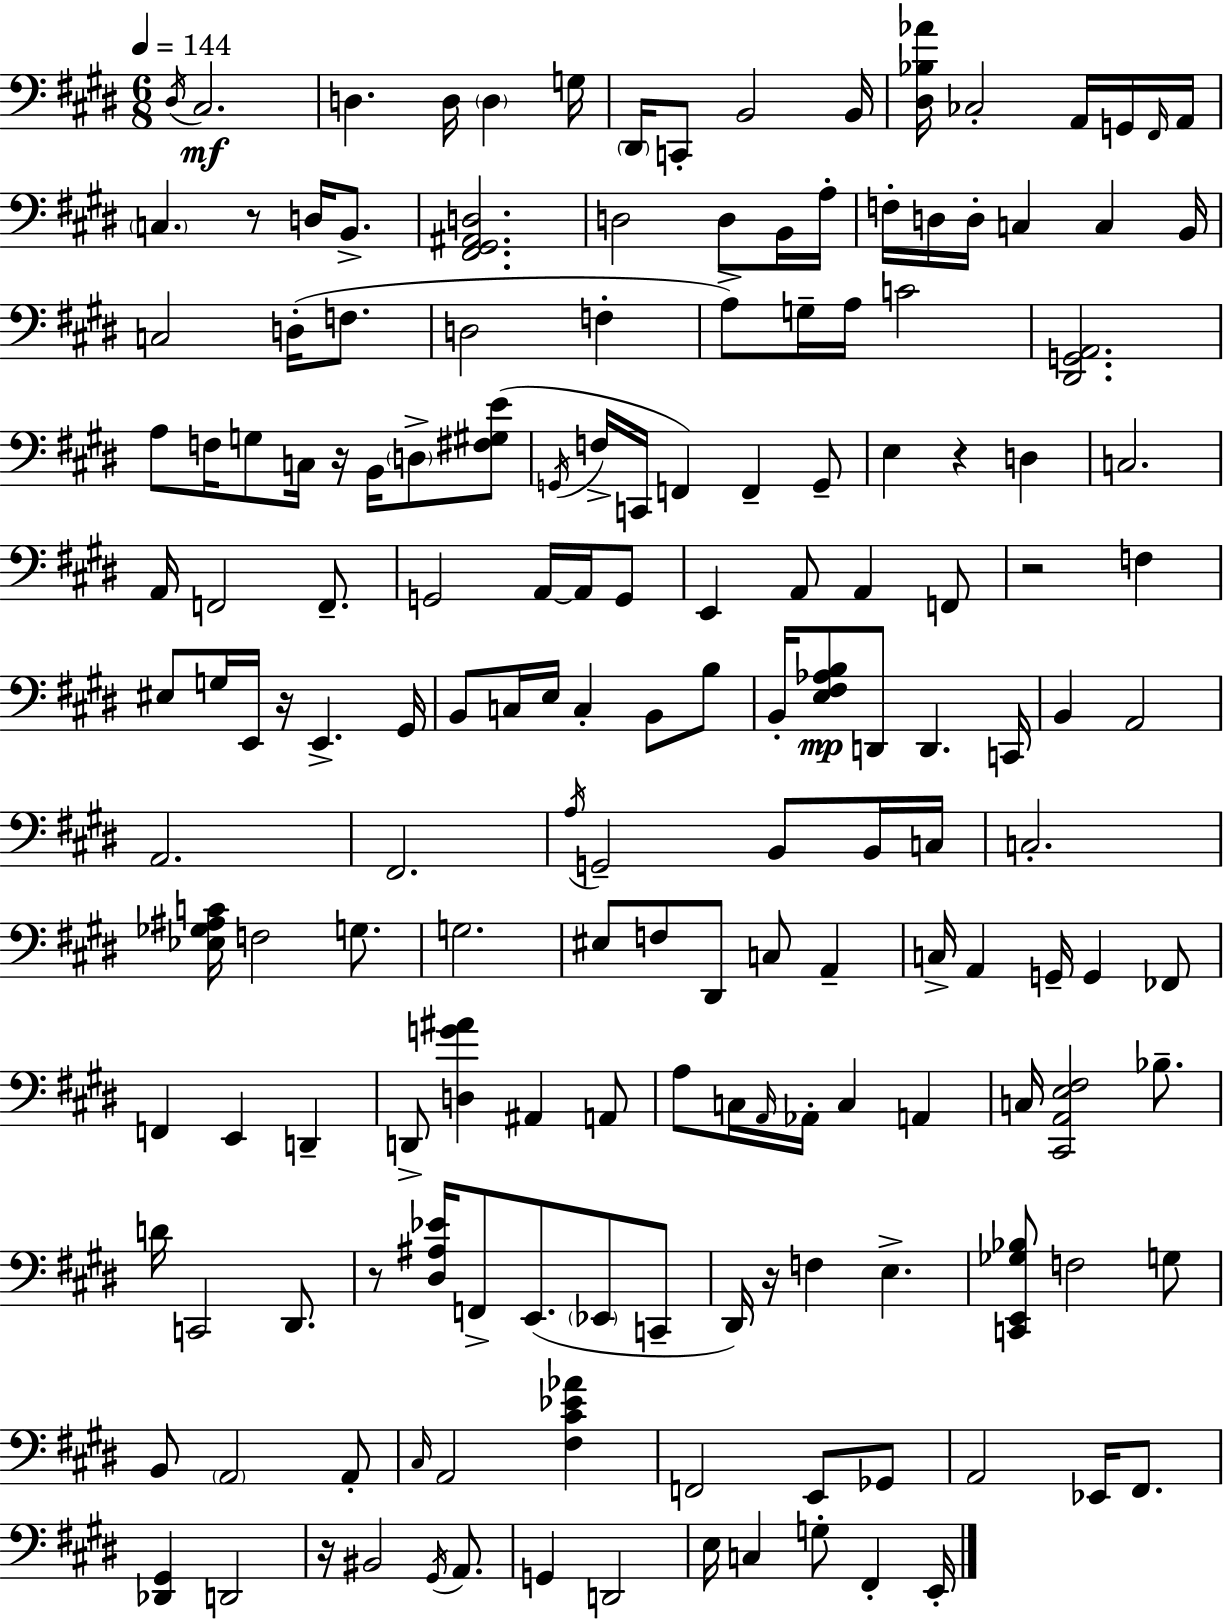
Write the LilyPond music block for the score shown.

{
  \clef bass
  \numericTimeSignature
  \time 6/8
  \key e \major
  \tempo 4 = 144
  \acciaccatura { dis16 }\mf cis2. | d4. d16 \parenthesize d4 g16 | \parenthesize dis,16 c,8-. b,2 b,16 | <dis bes aes'>16 ces2-. a,16 g,16 \grace { fis,16 } a,16 | \break \parenthesize c4. r8 d16 b,8.-> | <fis, gis, ais, d>2. | d2 d8 b,16 a16-. | f16-. d16 d16-. c4 c4 b,16 | \break c2 d16-.( f8. | d2 f4-. | a8->) g16-- a16 c'2 | <dis, g, a,>2. | \break a8 f16 g8 c16 r16 b,16 \parenthesize d8-> <fis gis e'>8( | \acciaccatura { g,16 } f16-> c,16 f,4) f,4-- g,8-- | e4 r4 d4 | c2. | \break a,16 f,2 f,8.-- | g,2 a,16~ a,16 g,8 | e,4 a,8 a,4 f,8 | r2 f4 | \break eis8 g16 e,16 r16 e,4.-> gis,16 | b,8 c16 e16 c4-. b,8 b8 | b,16-. <e fis aes b>8\mp d,8 d,4. c,16 | b,4 a,2 | \break a,2. | fis,2. | \acciaccatura { a16 } g,2-- b,8 b,16 c16 | c2.-. | \break <ees ges ais c'>16 f2 g8. | g2. | eis8 f8 dis,8 c8 a,4-- | c16-> a,4 g,16-- g,4 fes,8 | \break f,4 e,4 d,4-- | d,8-> <d g' ais'>4 ais,4 a,8 | a8 c16 \grace { a,16 } aes,16-. c4 a,4 | c16 <cis, a, e fis>2 bes8.-- | \break d'16 c,2 dis,8. | r8 <dis ais ees'>16 f,8-> e,8.( \parenthesize ees,8 c,8-- | dis,16) r16 f4 e4.-> | <c, e, ges bes>8 f2 g8 | \break b,8 \parenthesize a,2 a,8-. | \grace { cis16 } a,2 <fis cis' ees' aes'>4 | f,2 e,8 ges,8 | a,2 ees,16 fis,8. | \break <des, gis,>4 d,2 | r16 bis,2 \acciaccatura { gis,16 } a,8. | g,4 d,2 | e16 c4 g8-. fis,4-. e,16-. | \break \bar "|."
}